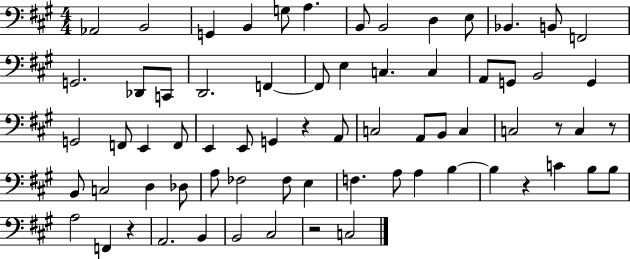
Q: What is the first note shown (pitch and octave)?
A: Ab2